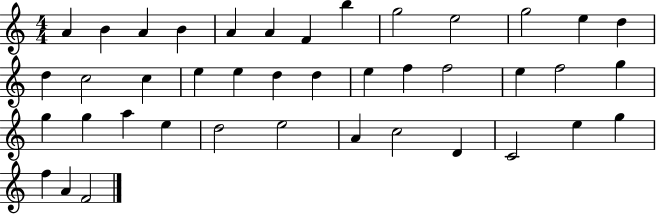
X:1
T:
M:4/4
L:1/8
K:C
A2 B2 A2 B2 | A2 A2 F2 b2 | g4 e4 | g4 e2 d2 |
d2 c4 c2 | e2 e2 d2 d2 | e2 f2 f4 | e2 f4 g2 |
g2 g2 a2 e2 | d4 e4 | A2 c4 D2 | C4 e2 g2 |
f2 A2 F4 |]